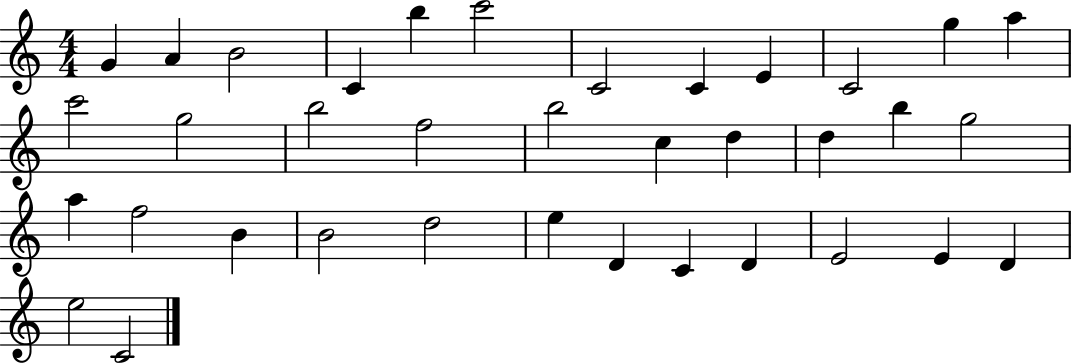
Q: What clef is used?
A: treble